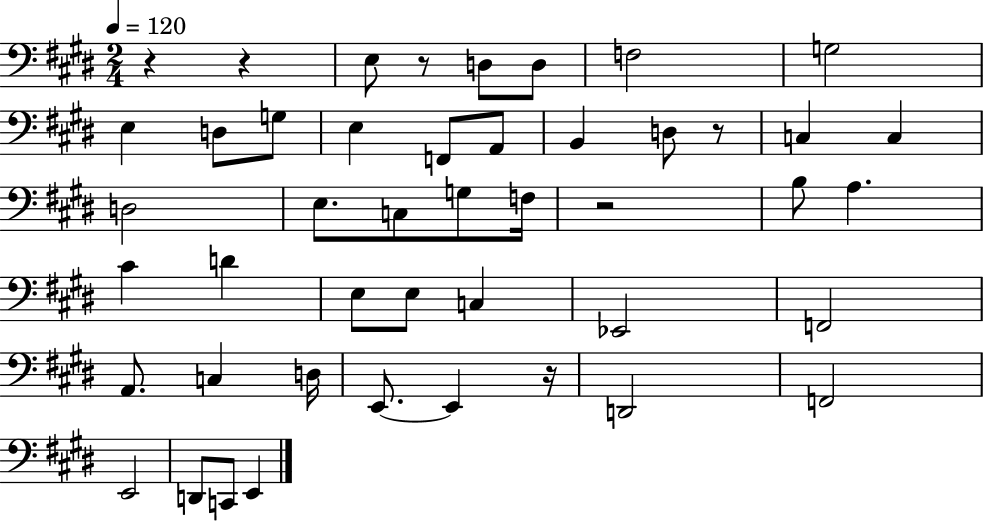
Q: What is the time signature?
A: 2/4